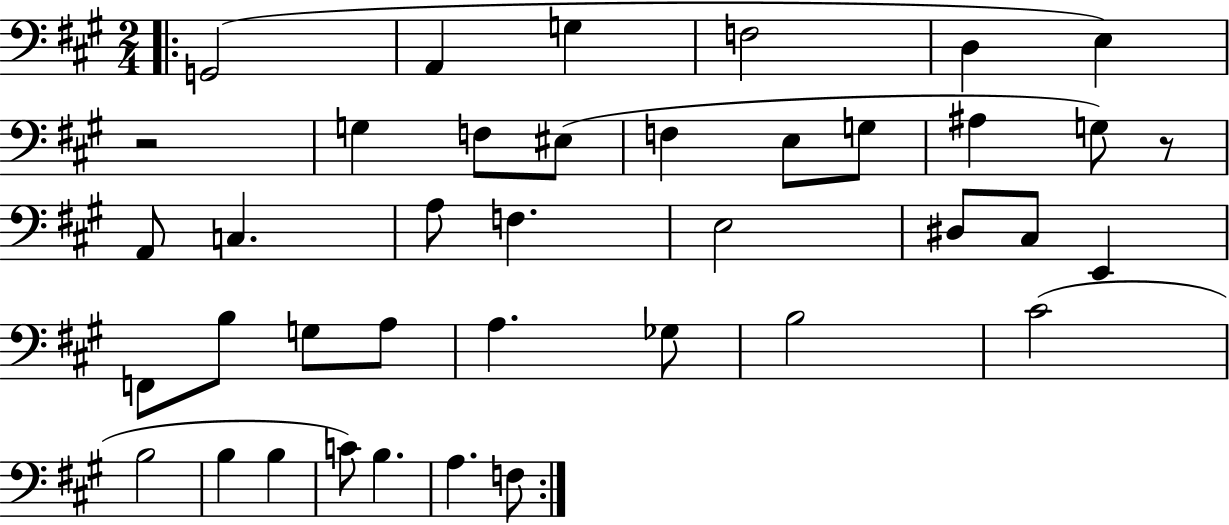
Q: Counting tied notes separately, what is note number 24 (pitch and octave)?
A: B3